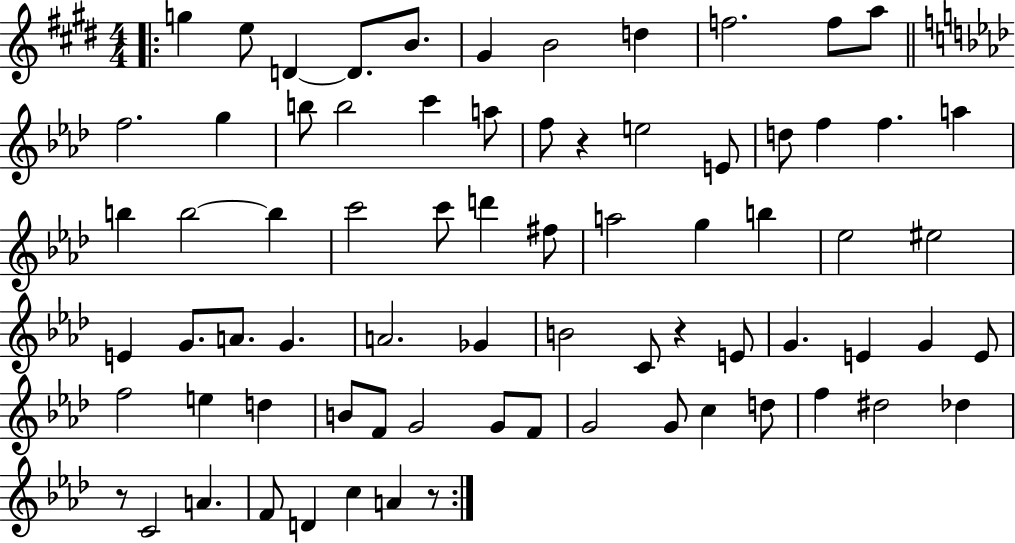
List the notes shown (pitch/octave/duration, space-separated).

G5/q E5/e D4/q D4/e. B4/e. G#4/q B4/h D5/q F5/h. F5/e A5/e F5/h. G5/q B5/e B5/h C6/q A5/e F5/e R/q E5/h E4/e D5/e F5/q F5/q. A5/q B5/q B5/h B5/q C6/h C6/e D6/q F#5/e A5/h G5/q B5/q Eb5/h E#5/h E4/q G4/e. A4/e. G4/q. A4/h. Gb4/q B4/h C4/e R/q E4/e G4/q. E4/q G4/q E4/e F5/h E5/q D5/q B4/e F4/e G4/h G4/e F4/e G4/h G4/e C5/q D5/e F5/q D#5/h Db5/q R/e C4/h A4/q. F4/e D4/q C5/q A4/q R/e